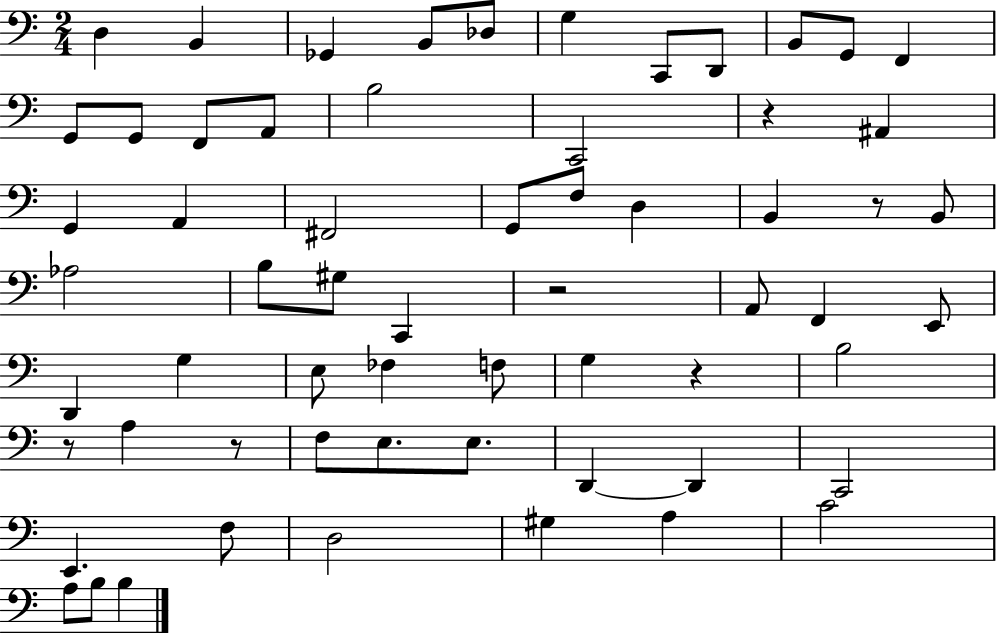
{
  \clef bass
  \numericTimeSignature
  \time 2/4
  \key c \major
  d4 b,4 | ges,4 b,8 des8 | g4 c,8 d,8 | b,8 g,8 f,4 | \break g,8 g,8 f,8 a,8 | b2 | c,2 | r4 ais,4 | \break g,4 a,4 | fis,2 | g,8 f8 d4 | b,4 r8 b,8 | \break aes2 | b8 gis8 c,4 | r2 | a,8 f,4 e,8 | \break d,4 g4 | e8 fes4 f8 | g4 r4 | b2 | \break r8 a4 r8 | f8 e8. e8. | d,4~ d,4 | c,2 | \break e,4. f8 | d2 | gis4 a4 | c'2 | \break a8 b8 b4 | \bar "|."
}